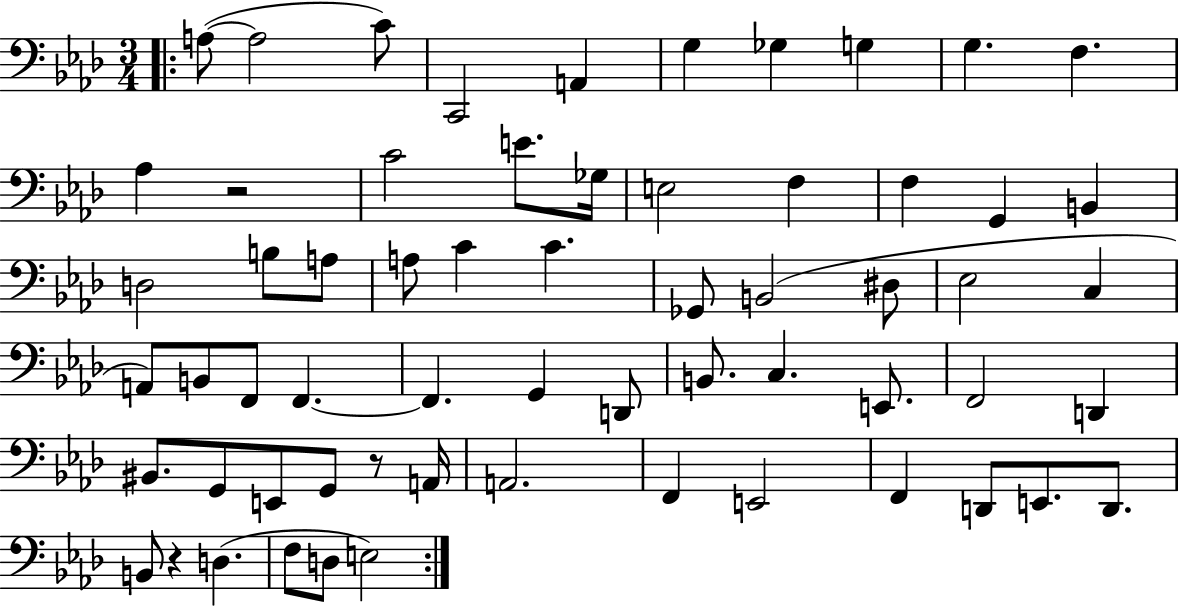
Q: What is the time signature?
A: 3/4